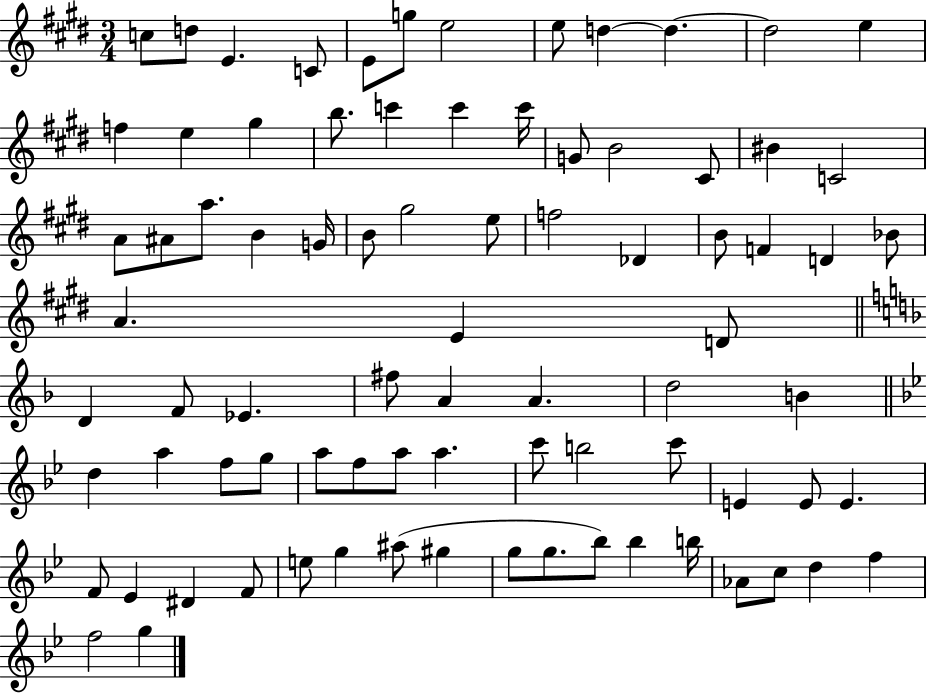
X:1
T:
M:3/4
L:1/8
K:E
=c =d E3 =C | E =g e4 | e =d2- =d3- | =d4 e2 |
=f2 e2 g2 | b3/2 =c'2 =c'2 =c'/2 | =G B4 C | ^B2 =C4 |
A ^A =a3/2 B2 =G/2 | B g4 e | =f4 _D2 | B =F2 =D2 _B |
A3 E2 =D ||
K:Dm
D2 F _E3 | ^f A2 A3 | d4 =B2 ||
K:Bb
d2 a2 f g | a f a a3 | c' =b4 c' | =E2 =E =E3 |
F E2 ^D2 F | =e g2 (^a ^g2 | g g3/2 b) b2 =b/2 | _A c d2 f2 |
f4 g2 |]